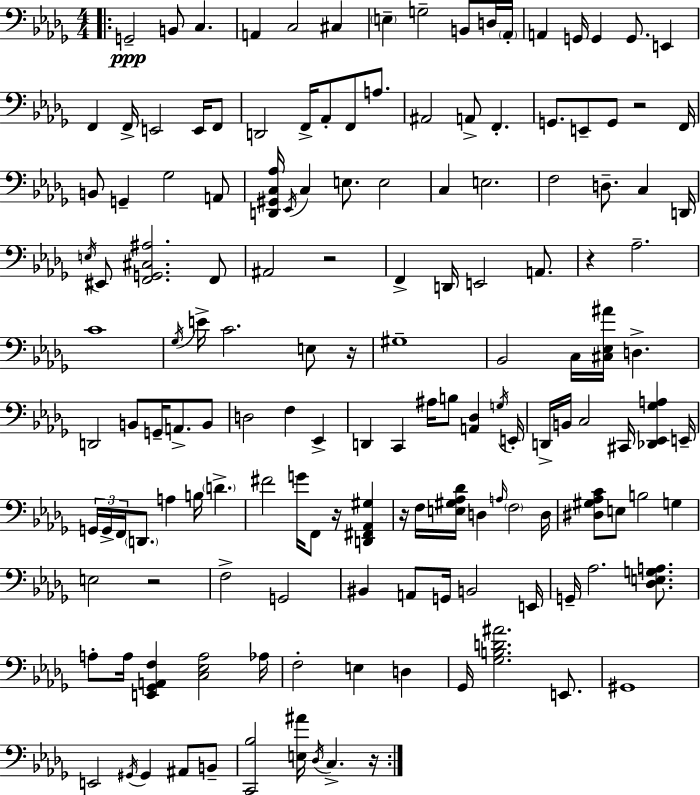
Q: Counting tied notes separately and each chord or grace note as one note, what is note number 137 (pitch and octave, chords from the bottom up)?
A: A#2